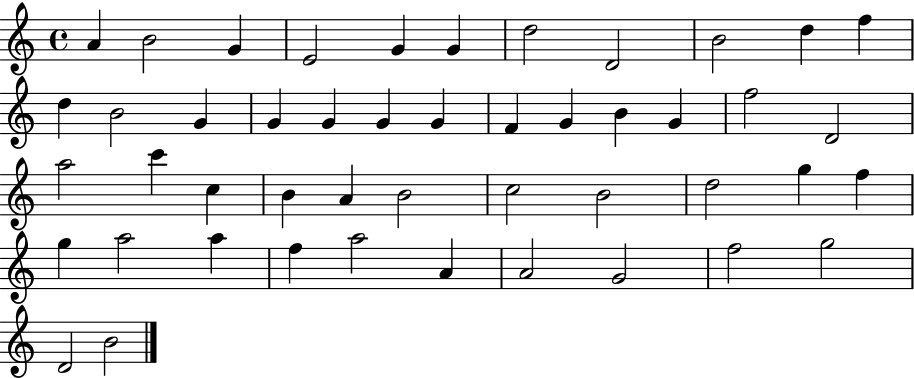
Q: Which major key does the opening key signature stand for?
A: C major